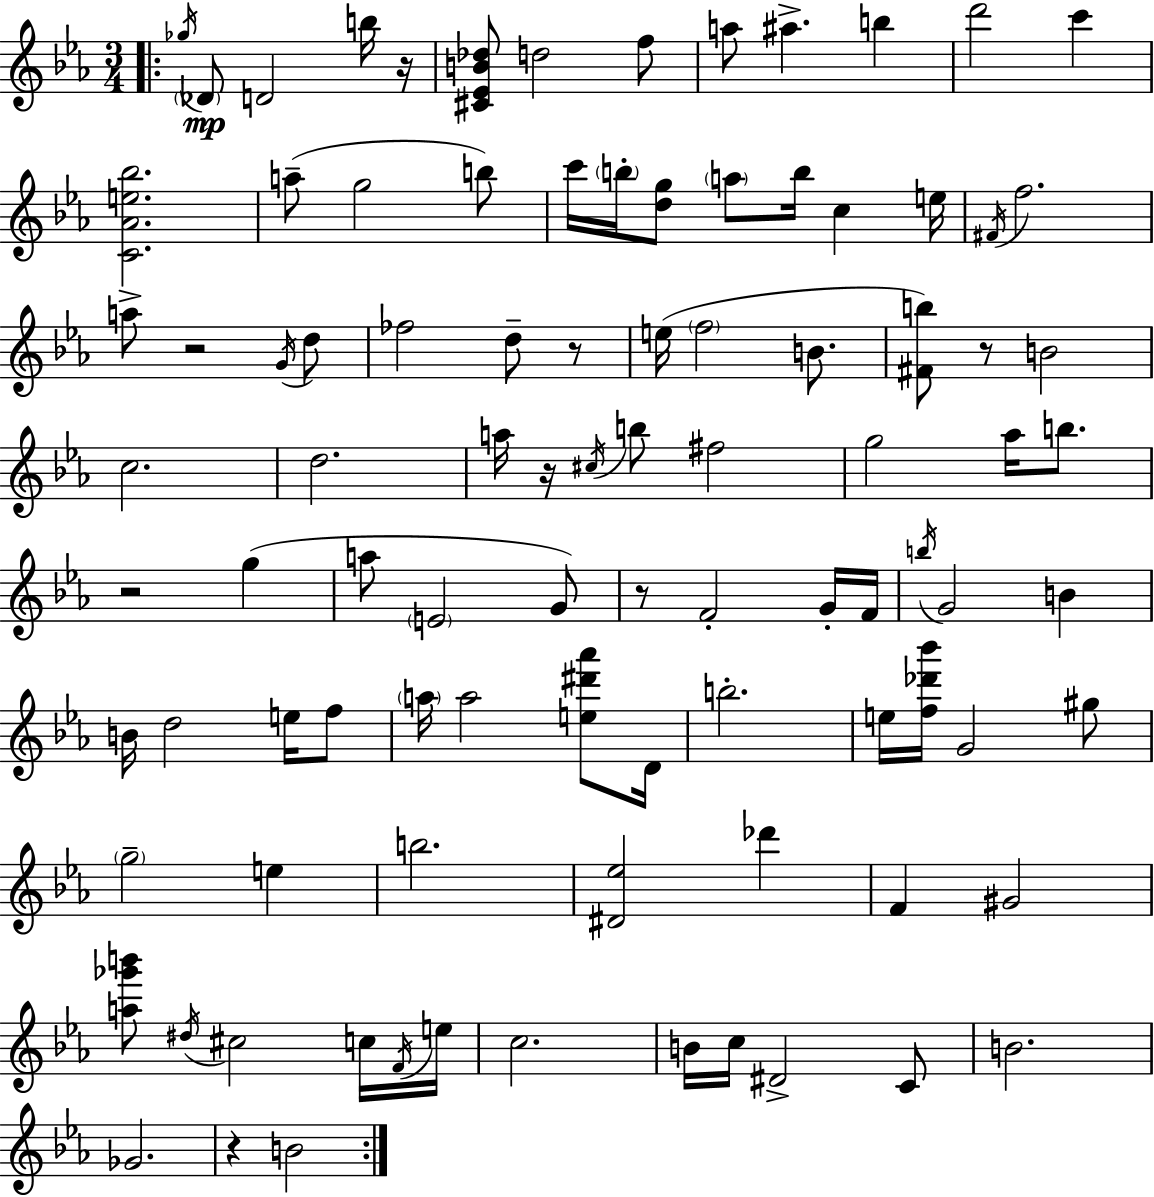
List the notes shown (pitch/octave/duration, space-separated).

{Gb5/s} Db4/e D4/h B5/s R/s [C#4,Eb4,B4,Db5]/e D5/h F5/e A5/e A#5/q. B5/q D6/h C6/q [C4,Ab4,E5,Bb5]/h. A5/e G5/h B5/e C6/s B5/s [D5,G5]/e A5/e B5/s C5/q E5/s {F#4/s} F5/h. A5/e R/h {G4/s} D5/e Fb5/h D5/e R/e E5/s F5/h B4/e. [F#4,B5]/e R/e B4/h C5/h. D5/h. A5/s R/s {C#5/s} B5/e F#5/h G5/h Ab5/s B5/e. R/h G5/q A5/e E4/h G4/e R/e F4/h G4/s F4/s {B5/s} G4/h B4/q B4/s D5/h E5/s F5/e A5/s A5/h [E5,D#6,Ab6]/e D4/s B5/h. E5/s [F5,Db6,Bb6]/s G4/h G#5/e G5/h E5/q B5/h. [D#4,Eb5]/h Db6/q F4/q G#4/h [A5,Gb6,B6]/e {D#5/s} C#5/h C5/s {F4/s} E5/s C5/h. B4/s C5/s D#4/h C4/e B4/h. Gb4/h. R/q B4/h